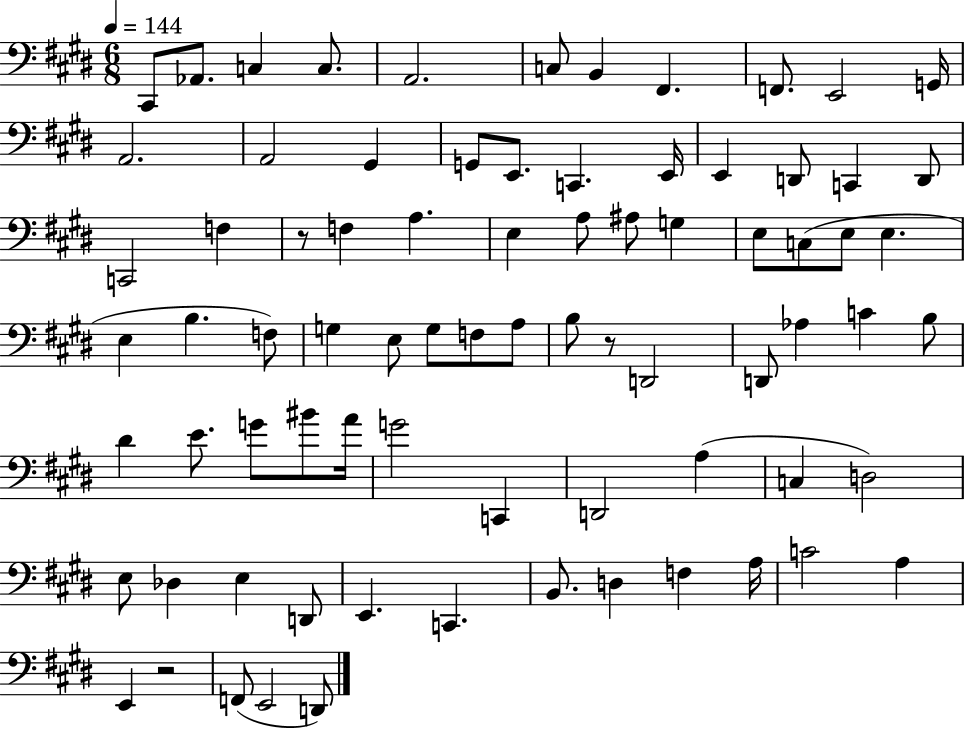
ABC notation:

X:1
T:
M:6/8
L:1/8
Q:1/4=144
K:E clef=bass
C,, _A,,3/2 =C,2 =C,3/2 | A,,6 | =C, B,,2 F,,3 | =F,,3/2 E,,4 =G,,/2 |
A,,6 | A,,4 G,,2 | =G,, E,,3/2 =C,,3 E,,/2 | E,,2 =D,, =C,,2 =D,, |
=C,,4 =F,2 | z =F,2 A,3 | E,2 A, ^A, =G,2 | E, (=C, E, E,3 |
E,2 B,3 =F,) | =G,2 E, =G, =F, A, | B, z =D,,4 | =D,, _A,2 =C2 B, |
D2 E3/2 =G ^B A/2 | =G4 =C,,2 | =D,,4 (A,2 | =C,2 =D,4) |
E, _D,2 E,2 =D,, | E,,3 =C,,3 | B,,3/2 =D,2 =F,2 A,/2 | =C4 A,2 |
E,,2 z4 | (=F,, E,,4 =D,,) |]